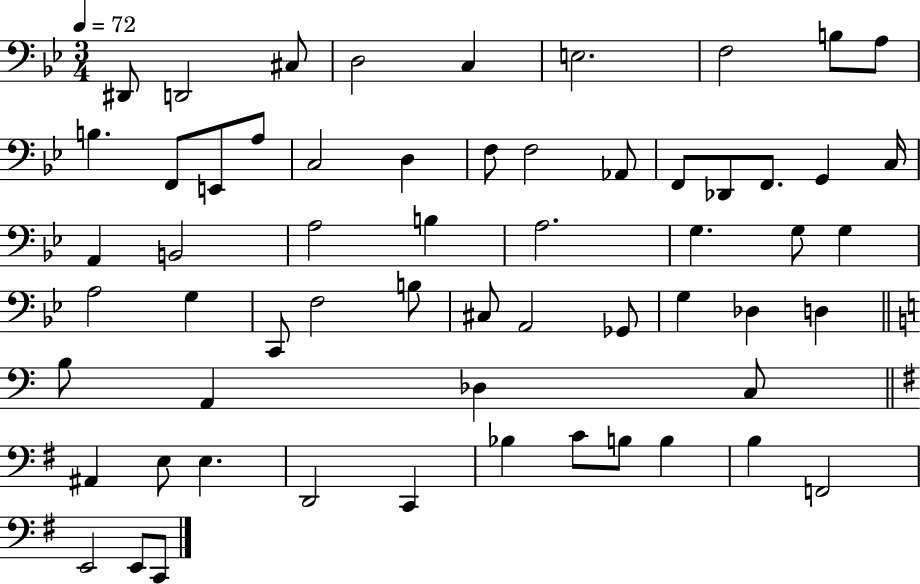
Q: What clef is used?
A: bass